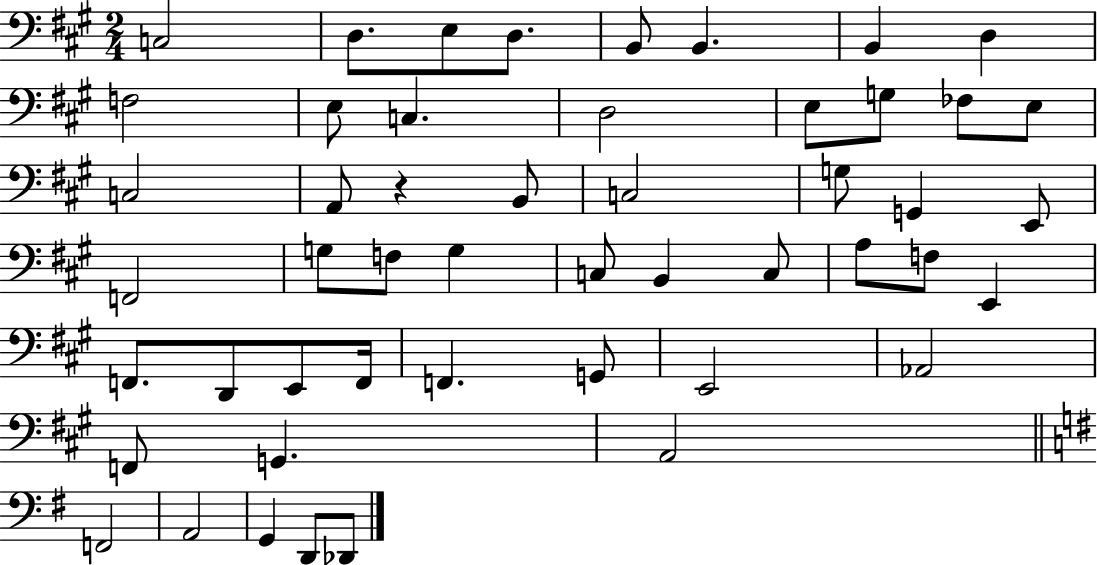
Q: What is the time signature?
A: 2/4